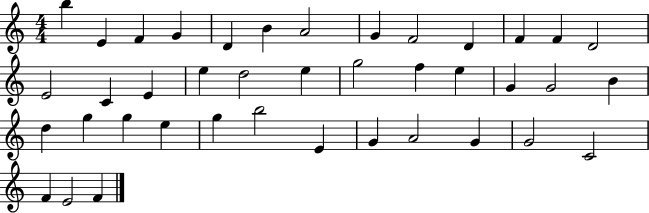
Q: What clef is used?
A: treble